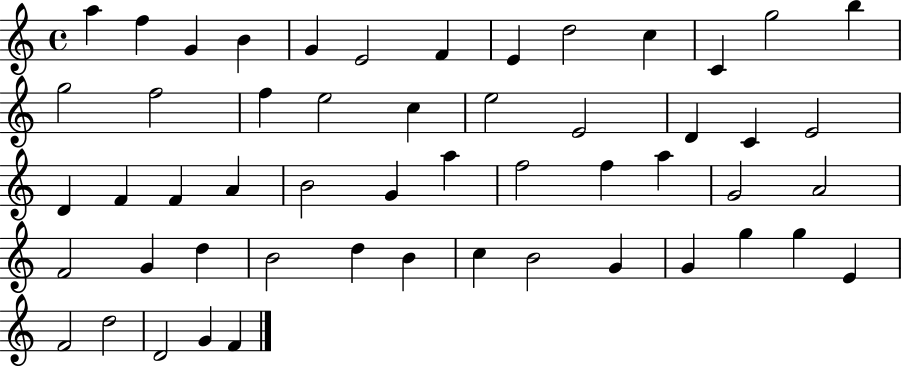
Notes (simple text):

A5/q F5/q G4/q B4/q G4/q E4/h F4/q E4/q D5/h C5/q C4/q G5/h B5/q G5/h F5/h F5/q E5/h C5/q E5/h E4/h D4/q C4/q E4/h D4/q F4/q F4/q A4/q B4/h G4/q A5/q F5/h F5/q A5/q G4/h A4/h F4/h G4/q D5/q B4/h D5/q B4/q C5/q B4/h G4/q G4/q G5/q G5/q E4/q F4/h D5/h D4/h G4/q F4/q